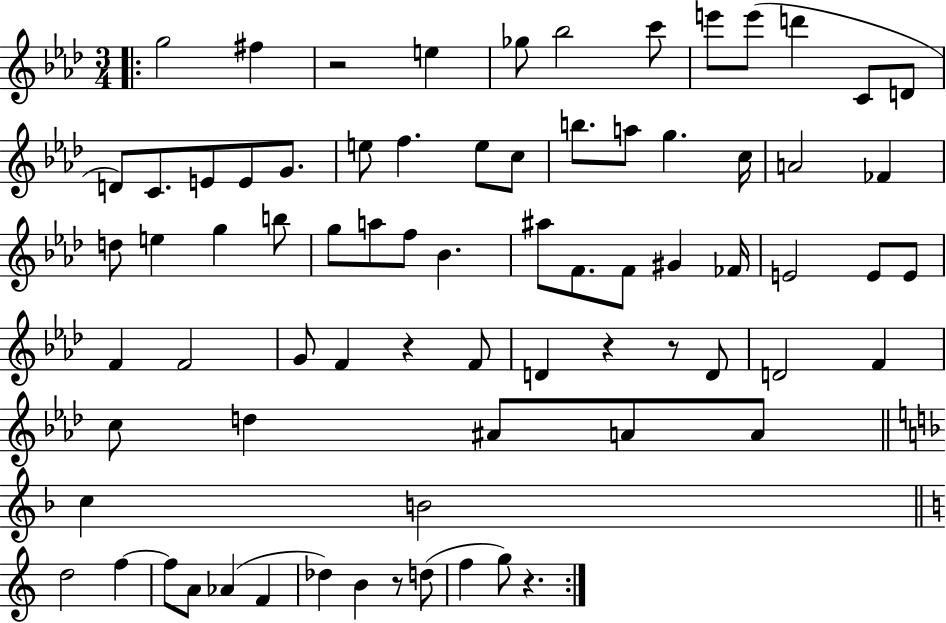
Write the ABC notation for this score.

X:1
T:
M:3/4
L:1/8
K:Ab
|: g4 ^f2 | z4 =e2 | _g b4 c' | =e' (=e' =d'2 C =D |
=D) C3/2 =E =E G3/2 | =e f3 =e c | =b3/2 =a g3 c/2 | =A4 _F2 |
=d =e2 g2 =b | g =a f B3 | ^a F3/2 F ^G2 _F/2 | =E4 =E =E |
F2 F4 | G F2 z2 F | =D2 z2 z =D | =D4 F2 |
c =d2 ^A =A =A ||
K:F
c2 =B4 ||
K:C
d4 f2- | f A (_A2 F2 | _d2) B2 z (=d | f2 g) z3 :|